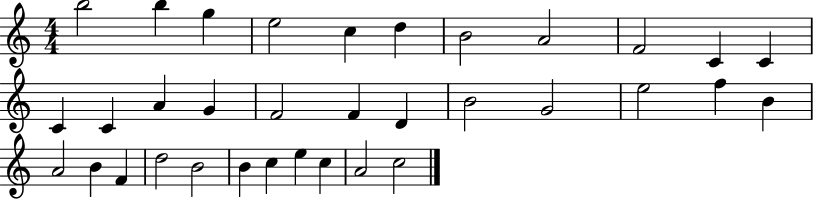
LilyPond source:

{
  \clef treble
  \numericTimeSignature
  \time 4/4
  \key c \major
  b''2 b''4 g''4 | e''2 c''4 d''4 | b'2 a'2 | f'2 c'4 c'4 | \break c'4 c'4 a'4 g'4 | f'2 f'4 d'4 | b'2 g'2 | e''2 f''4 b'4 | \break a'2 b'4 f'4 | d''2 b'2 | b'4 c''4 e''4 c''4 | a'2 c''2 | \break \bar "|."
}